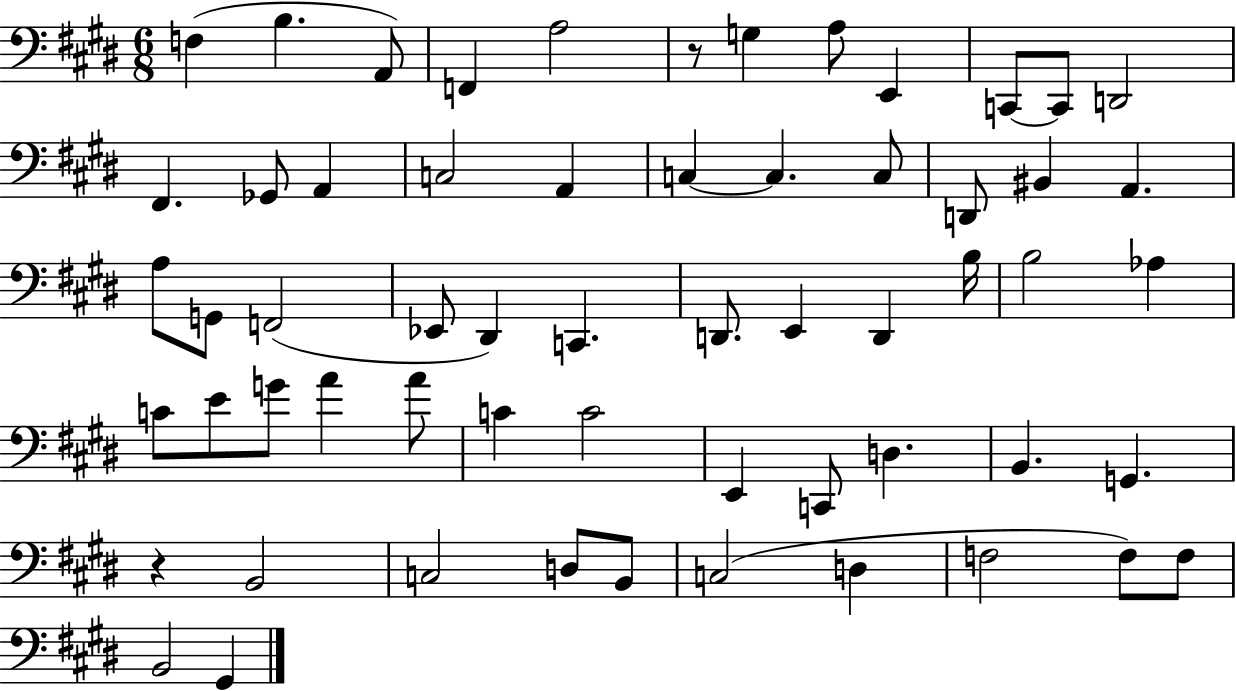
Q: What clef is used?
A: bass